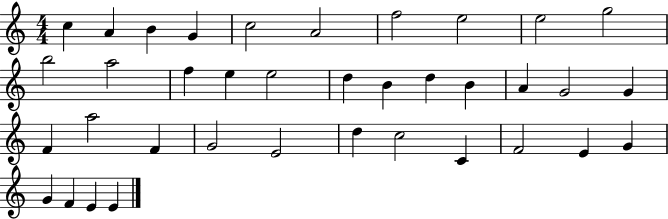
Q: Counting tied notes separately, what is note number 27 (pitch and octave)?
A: E4